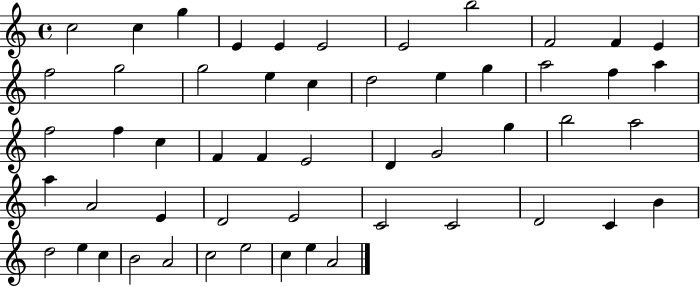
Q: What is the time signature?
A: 4/4